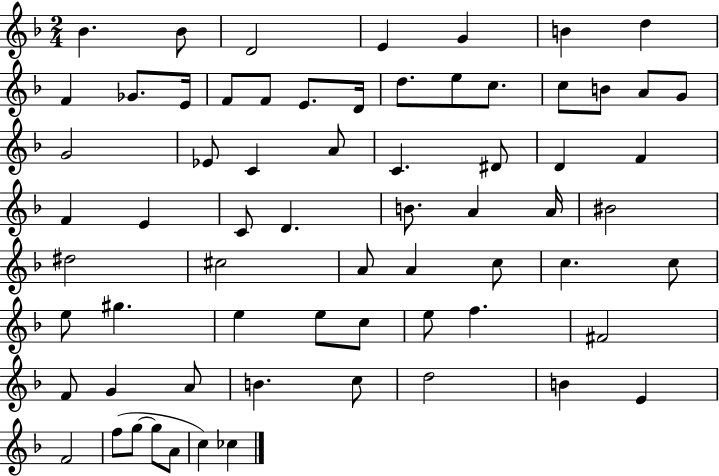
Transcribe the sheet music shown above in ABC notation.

X:1
T:
M:2/4
L:1/8
K:F
B3 B | D4 | E2 G2 | =B2 d2 |
F2 _G3/2 E/2 | F F E3/2 D/2 | d3/2 e c3/2 | c =B A G |
G4 | _E C2 A | C3 ^D | D2 F2 |
F2 E2 | C D3 | =B3/2 A2 A/2 | ^B4 |
^d4 | ^c4 | A A2 c | c3 c |
e ^g3 | e2 e c | e f3 | ^F4 |
F G2 A | =B3 c | d4 | =B2 E2 |
F4 | (f g- g A | c2) _c2 |]